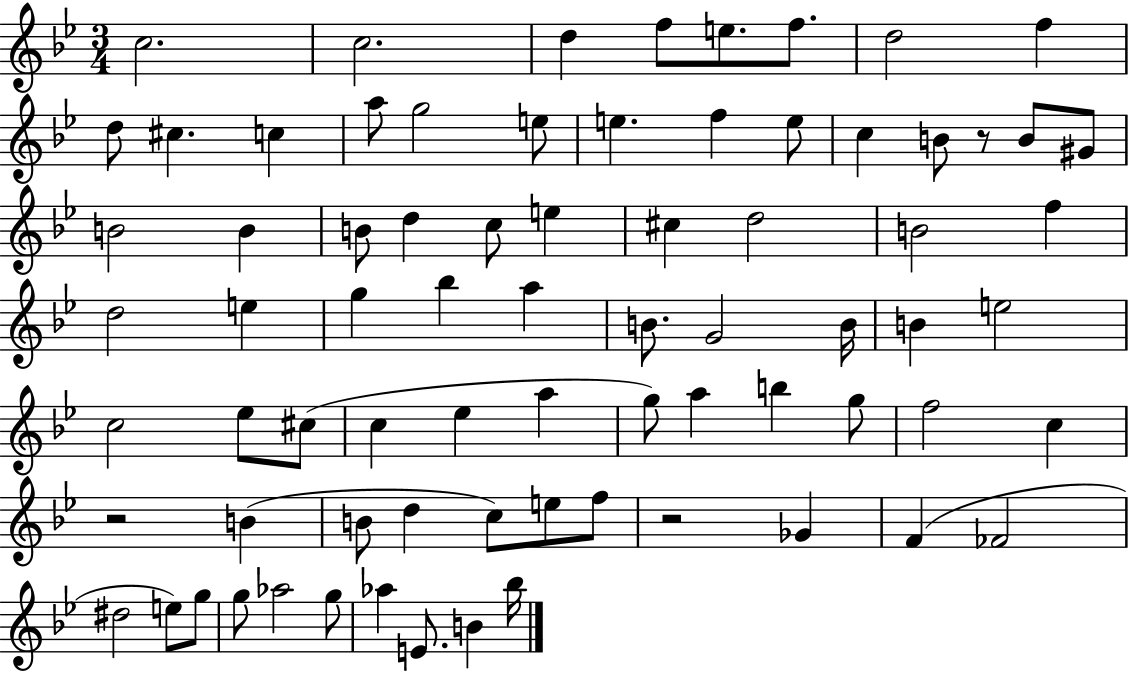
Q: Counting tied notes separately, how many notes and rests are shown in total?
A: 75